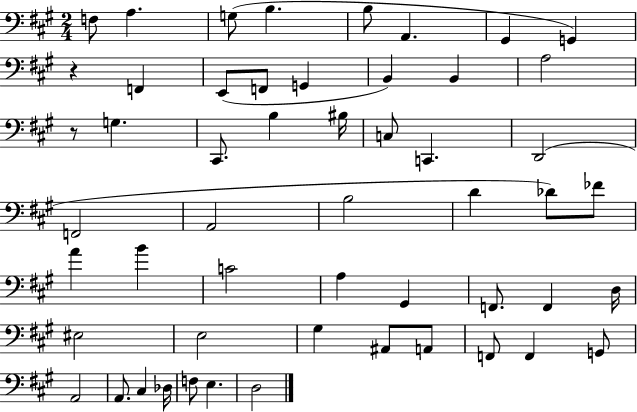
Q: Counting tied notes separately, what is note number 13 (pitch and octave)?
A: B2